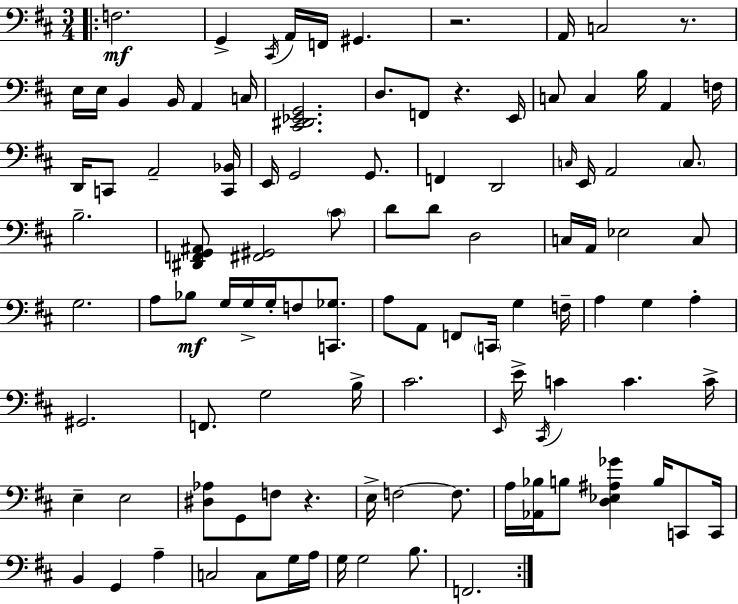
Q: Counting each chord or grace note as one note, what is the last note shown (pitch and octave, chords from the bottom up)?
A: F2